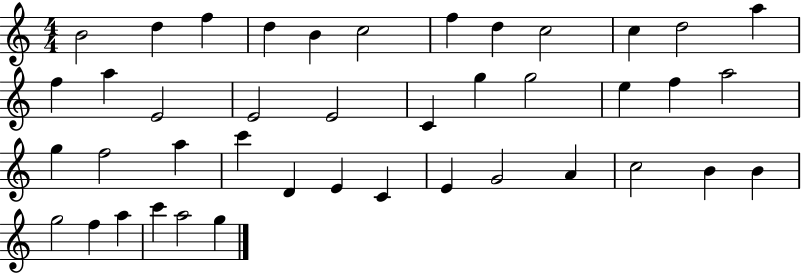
X:1
T:
M:4/4
L:1/8
K:C
B4 d2 f2 | d2 B2 c4 | f2 d2 c4 | c2 d4 a2 |
f2 a2 E4 | E4 E4 | C2 g2 g4 | e2 f2 a4 |
g2 f4 a2 | c'2 D2 E2 C2 | E2 G4 A2 | c4 B2 B2 |
g4 f2 a2 | c'2 a4 g2 |]